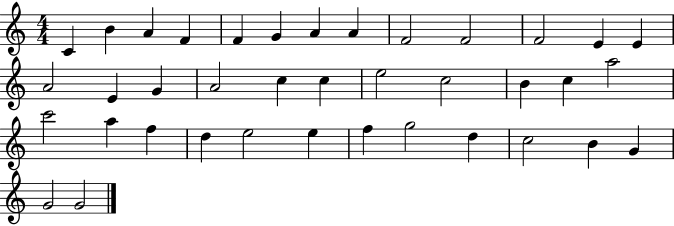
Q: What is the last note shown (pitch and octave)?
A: G4